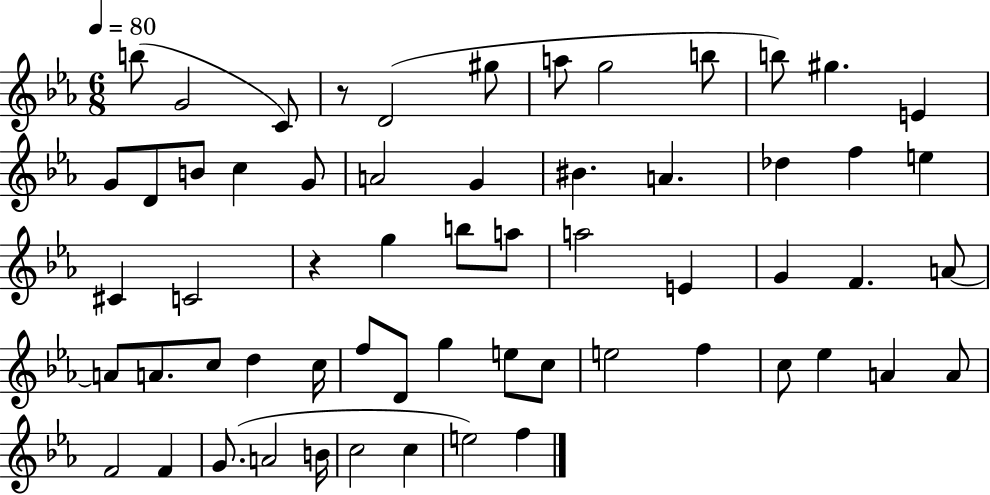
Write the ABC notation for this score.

X:1
T:
M:6/8
L:1/8
Q:1/4=80
K:Eb
(=b G4 C) | z (D4 ^g | =a g4 =b | =b) ^g3 =E2 |
G D =B c2 G | =A4 G2 | ^B3 =A3 | _d2 f2 =e2 |
^C2 =C4 | z2 g2 =b =a | =a4 =E2 | G2 F3 =A- |
=A =A3/2 c d2 c/2 | f D g2 =e c | =e4 f2 | c e2 =A2 =A |
F4 F2 | (G3/2 =A4 =B/2 | c4 c2 | =e4) f2 |]